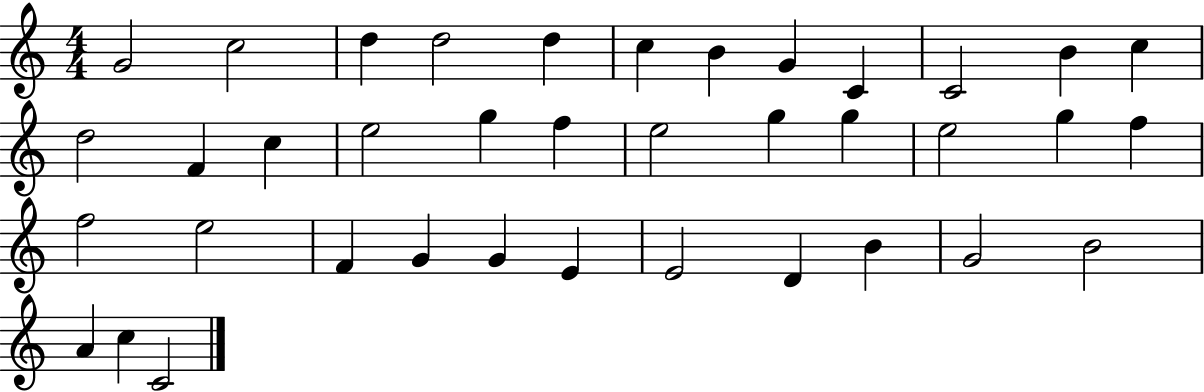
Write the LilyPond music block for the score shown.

{
  \clef treble
  \numericTimeSignature
  \time 4/4
  \key c \major
  g'2 c''2 | d''4 d''2 d''4 | c''4 b'4 g'4 c'4 | c'2 b'4 c''4 | \break d''2 f'4 c''4 | e''2 g''4 f''4 | e''2 g''4 g''4 | e''2 g''4 f''4 | \break f''2 e''2 | f'4 g'4 g'4 e'4 | e'2 d'4 b'4 | g'2 b'2 | \break a'4 c''4 c'2 | \bar "|."
}